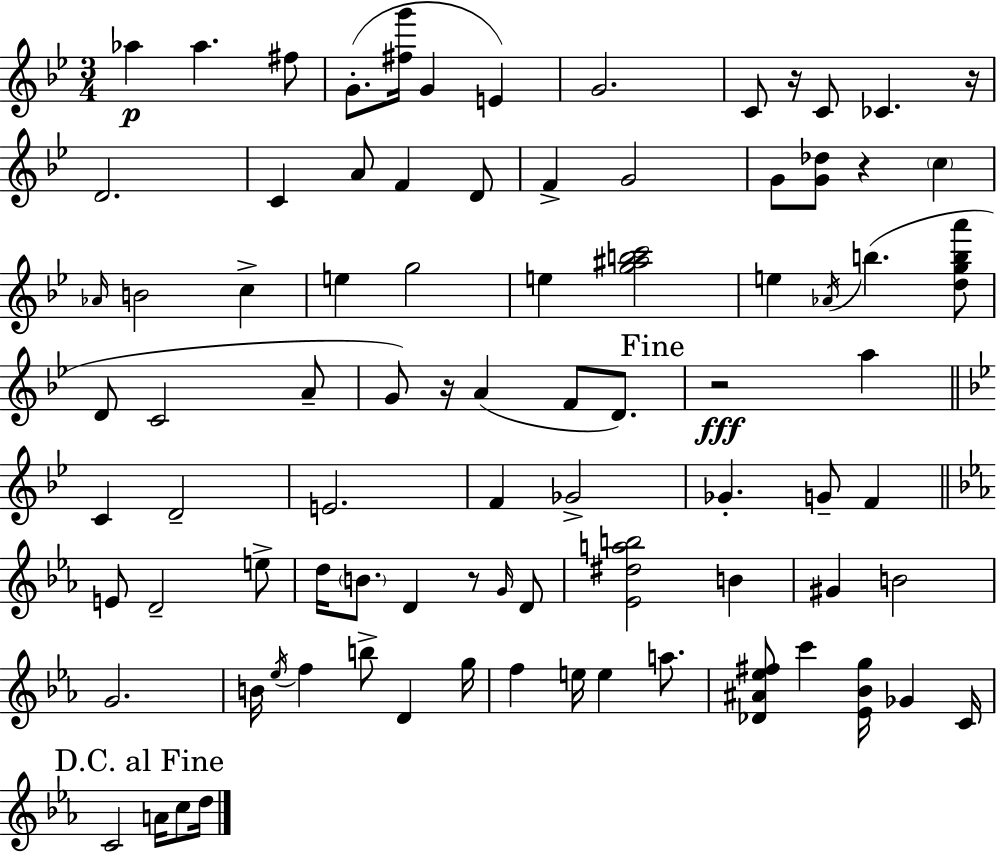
{
  \clef treble
  \numericTimeSignature
  \time 3/4
  \key bes \major
  aes''4\p aes''4. fis''8 | g'8.-.( <fis'' g'''>16 g'4 e'4) | g'2. | c'8 r16 c'8 ces'4. r16 | \break d'2. | c'4 a'8 f'4 d'8 | f'4-> g'2 | g'8 <g' des''>8 r4 \parenthesize c''4 | \break \grace { aes'16 } b'2 c''4-> | e''4 g''2 | e''4 <g'' ais'' b'' c'''>2 | e''4 \acciaccatura { aes'16 } b''4.( <d'' g'' b'' a'''>8 | \break d'8 c'2 a'8-- | g'8) r16 a'4( f'8 d'8.) | \once \override Score.RehearsalMark.break-visibility = #begin-of-line-invisible \once \override Score.RehearsalMark.self-alignment-X = #RIGHT \mark "Fine" r2\fff a''4 | \bar "||" \break \key bes \major c'4 d'2-- | e'2. | f'4 ges'2-> | ges'4.-. g'8-- f'4 | \break \bar "||" \break \key c \minor e'8 d'2-- e''8-> | d''16 \parenthesize b'8. d'4 r8 \grace { g'16 } d'8 | <ees' dis'' a'' b''>2 b'4 | gis'4 b'2 | \break g'2. | b'16 \acciaccatura { ees''16 } f''4 b''8-> d'4 g''16 | f''4 e''16 e''4 a''8. | <des' ais' ees'' fis''>8 c'''4 <ees' bes' g''>16 ges'4 c'16 | \break c'2 a'16 c''8 d''16 | \once \override Score.RehearsalMark.break-visibility = #begin-of-line-invisible \once \override Score.RehearsalMark.self-alignment-X = #RIGHT \mark "D.C. al Fine" \bar "|."
}